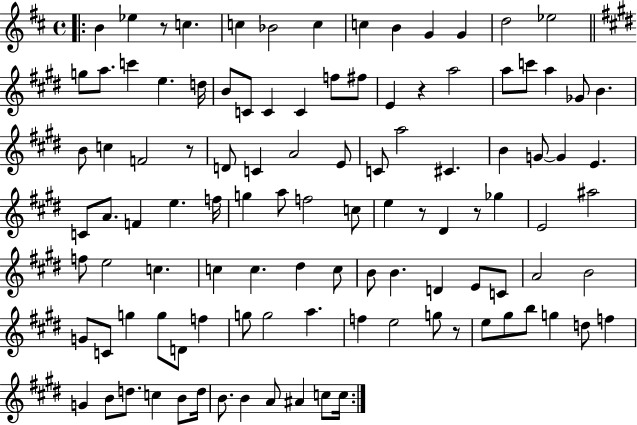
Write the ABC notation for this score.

X:1
T:
M:C
L:1/8
K:D
|: B2 _e2 z =c3 | =c2 _B4 =c2 | =c2 B2 G2 G2 | d4 _e4 ||
K:E
=g a3/2 =c'2 e3 =d/2 | B =C =C2 =C2 =f ^f | E2 z2 a4 | a =c' a2 _G B3 |
B =c2 =F4 z | =D =C2 A4 E | =C a4 ^C3 | B2 =G- =G2 E3 |
=C A3/2 =F2 e3 =f/2 | =g2 a =f4 =c | e2 z D2 z _g2 | E4 ^a4 |
=f e4 =c3 | =c2 =c3 d2 =c | B B3 =D2 E =C | A4 B4 |
=G =C =g2 =g =D =f2 | =g =g4 a3 | =f2 e4 =g z | e g b =g2 =d =f2 |
=G2 B =d3/2 =c2 B =d/2 | B3/2 B2 A ^A2 =c =c/2 :|